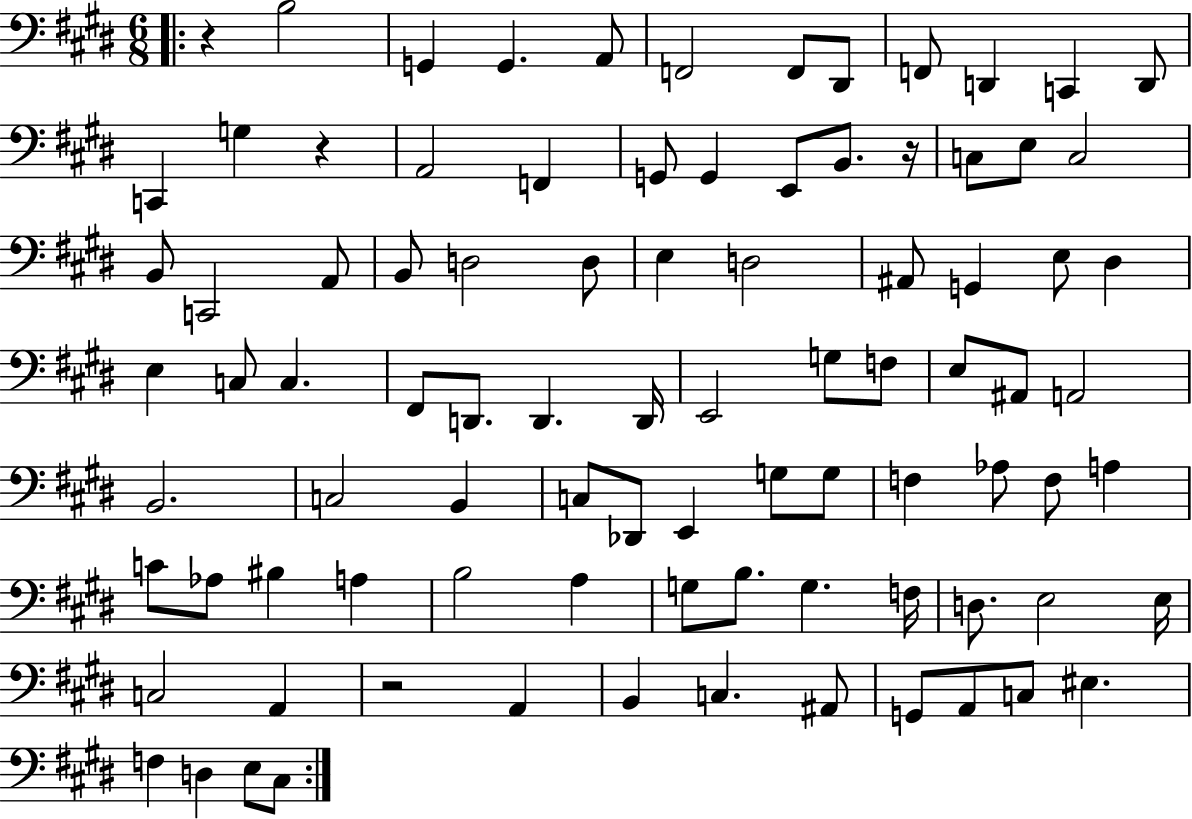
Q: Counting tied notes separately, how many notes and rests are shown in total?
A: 90